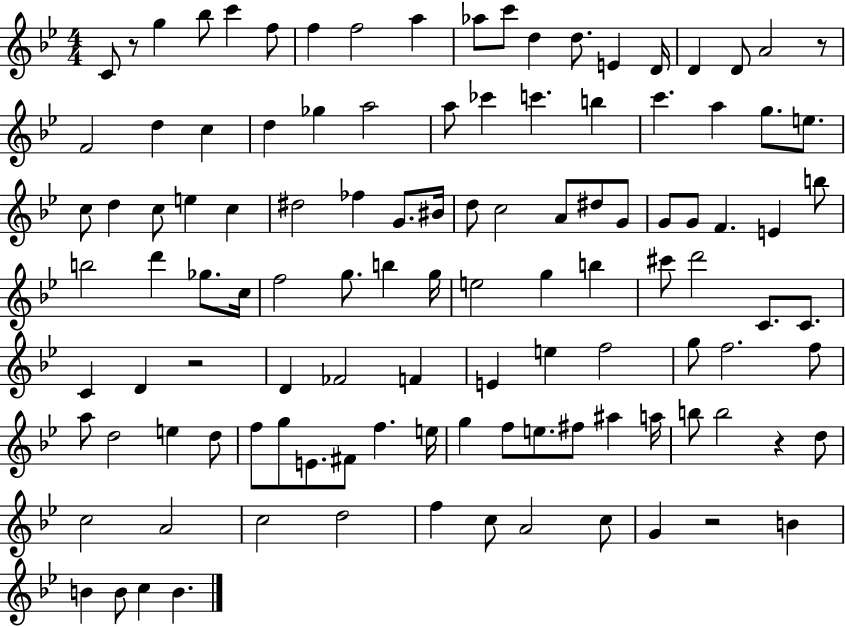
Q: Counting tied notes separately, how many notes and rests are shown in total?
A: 114